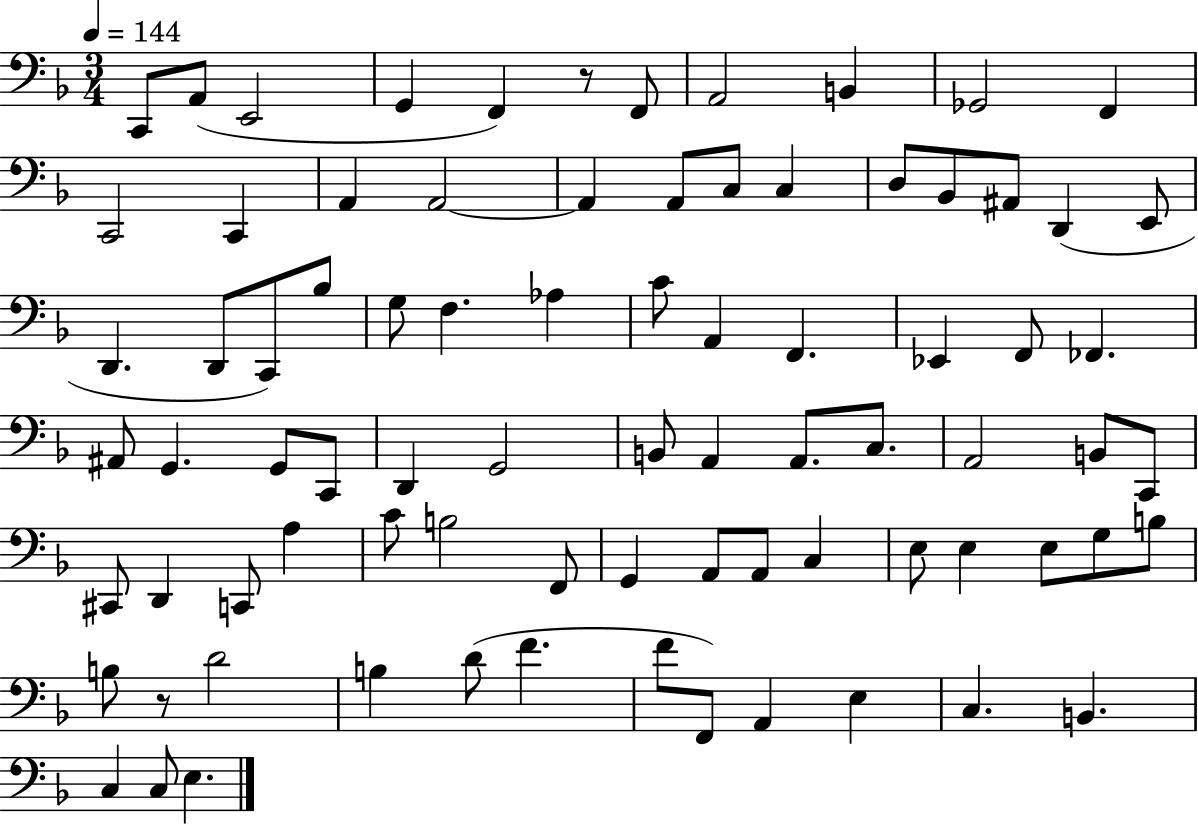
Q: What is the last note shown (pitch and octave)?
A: E3